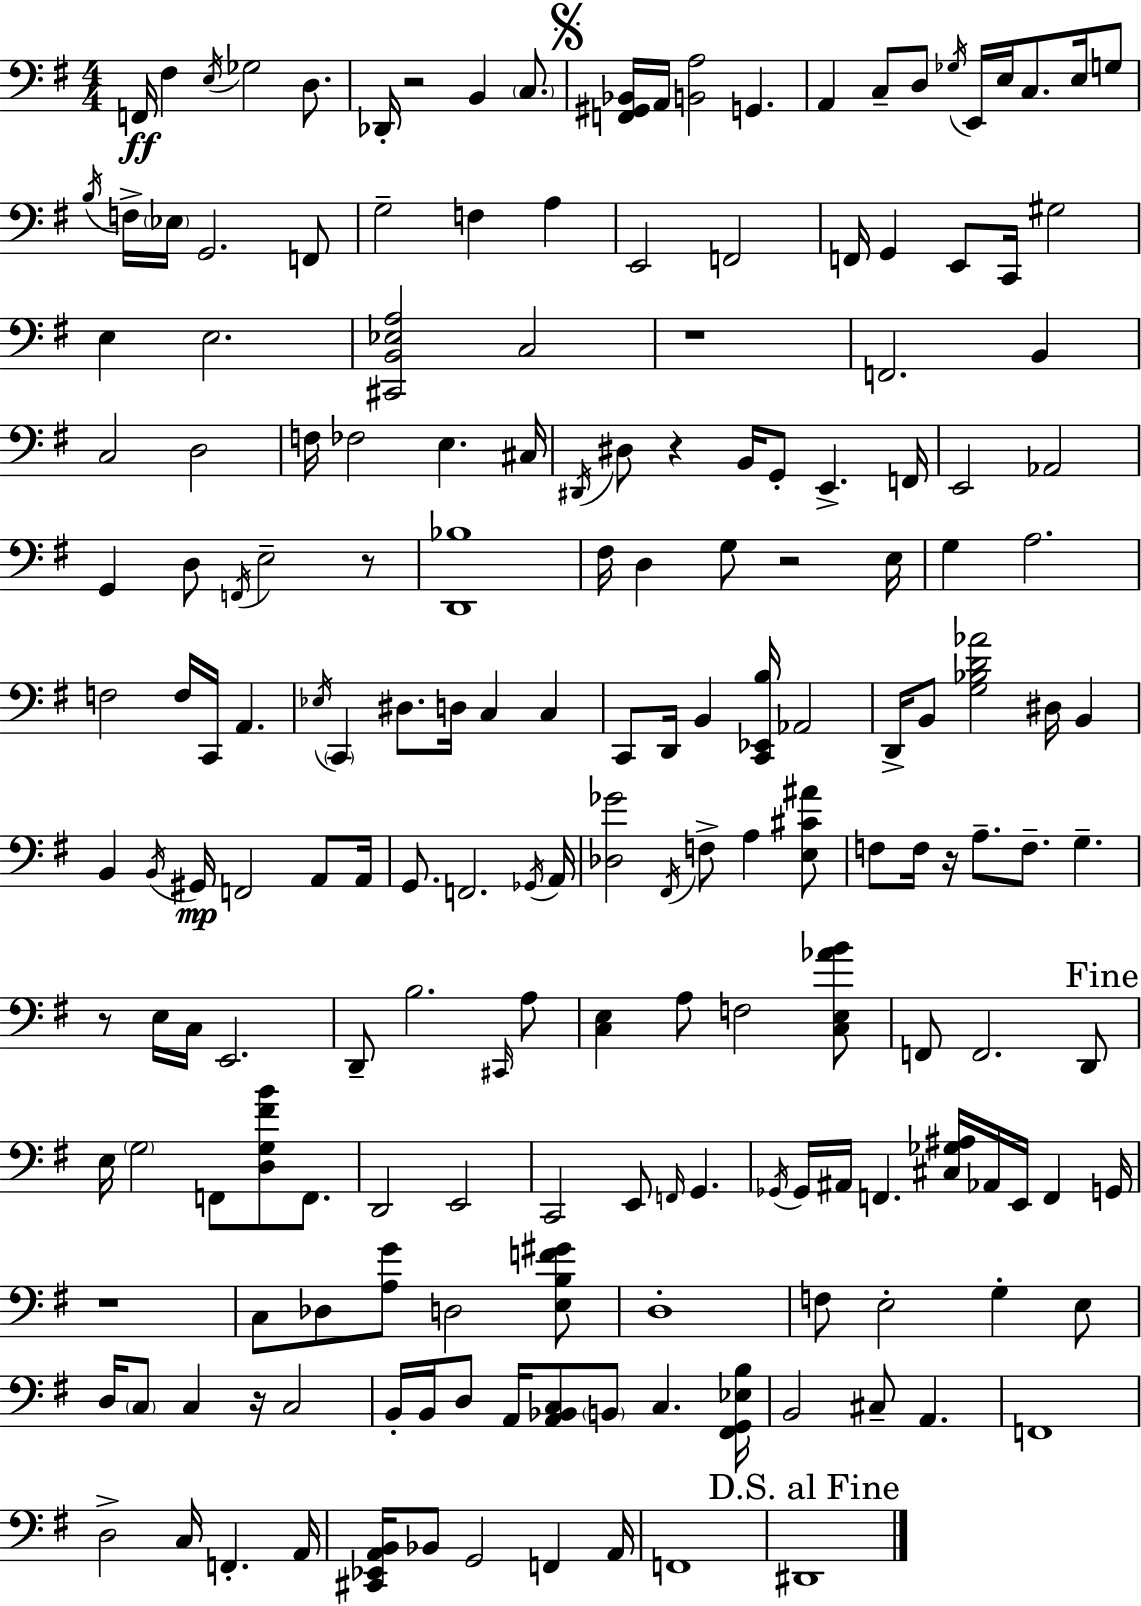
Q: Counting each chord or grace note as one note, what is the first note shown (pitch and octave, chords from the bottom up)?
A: F2